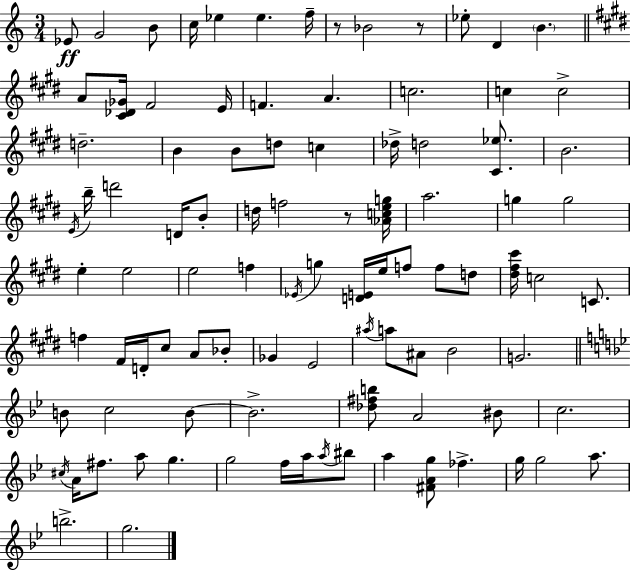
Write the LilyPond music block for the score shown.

{
  \clef treble
  \numericTimeSignature
  \time 3/4
  \key a \minor
  ees'8\ff g'2 b'8 | c''16 ees''4 ees''4. f''16-- | r8 bes'2 r8 | ees''8-. d'4 \parenthesize b'4. | \break \bar "||" \break \key e \major a'8 <cis' des' ges'>16 fis'2 e'16 | f'4. a'4. | c''2. | c''4 c''2-> | \break d''2.-- | b'4 b'8 d''8 c''4 | des''16-> d''2 <cis' ees''>8. | b'2. | \break \acciaccatura { e'16 } b''16-- d'''2 d'16 b'8-. | d''16 f''2 r8 <aes' c'' e'' g''>16 | a''2. | g''4 g''2 | \break e''4-. e''2 | e''2 f''4 | \acciaccatura { ees'16 } g''4 <d' e'>16 e''16 f''8 f''8 d''8 | <dis'' fis'' cis'''>16 c''2 c'8. | \break f''4 fis'16 d'16-. cis''8 a'8 bes'8-. | ges'4 e'2 | \acciaccatura { ais''16 } a''8 ais'8 b'2 | g'2. | \break \bar "||" \break \key g \minor b'8 c''2 b'8~ | b'2.-> | <des'' fis'' b''>8 a'2 bis'8 | c''2. | \break \acciaccatura { cis''16 } a'16 fis''8. a''8 g''4. | g''2 f''16 a''16 \acciaccatura { a''16 } bis''8 | a''4 <fis' a' g''>8 fes''4.-> | g''16 g''2 a''8. | \break b''2.-> | g''2. | \bar "|."
}